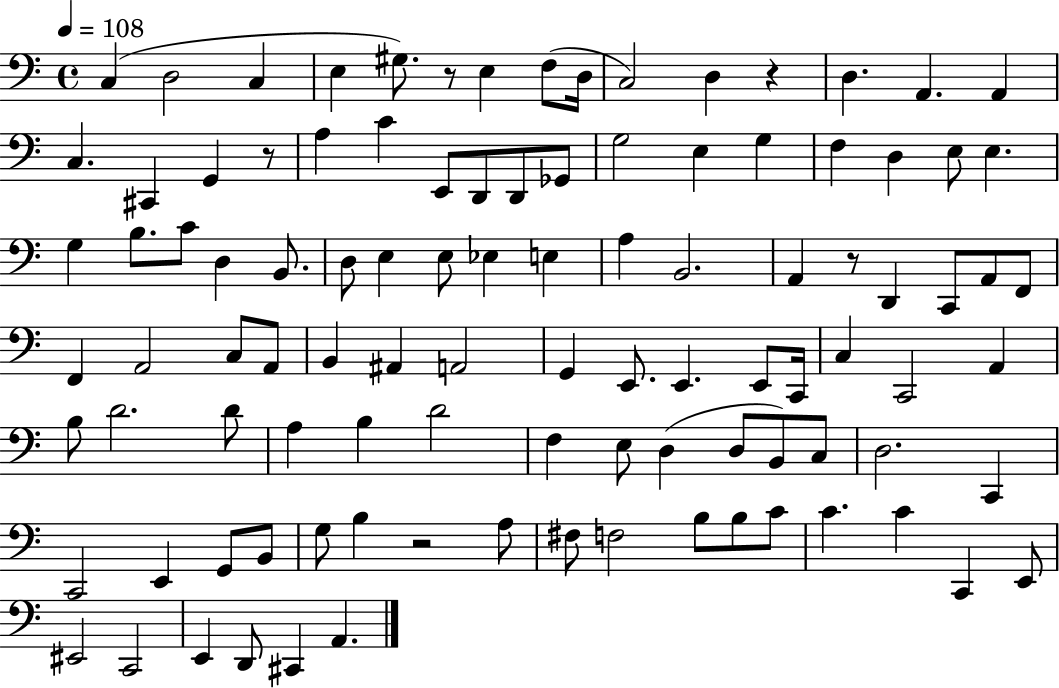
X:1
T:
M:C
L:1/8
Q:1/4=108
K:C clef=bass
(C,2 D,4 C,2 | E,2 ^G,3/2) z E,2 (F, D,/2 | C,4) D,2 z2 | D,3 A,,3 A,,2 |
C,3 ^C,,2 G,,2 z | A,2 C2 E,, D,, D,, _G,, | G,4 E,2 G,2 | F,2 D,2 E, E,3 |
G,2 B,3/2 C D,2 B,,3/2 | D, E,2 E, _E,2 =E,2 | A,2 B,,6 | A,,2 z D,,2 C,, A,, F,, |
F,,2 A,,4 C, A,, | B,,2 ^A,,2 =A,,4 | G,,2 E,,3/2 E,,3 E,, C,,/2 | C,2 C,,4 A,,2 |
B, D6 D | A,2 B,2 D4 | F,2 E, (D,2 D, B,,) C, | D,6 C,,2 |
C,,4 E,,2 G,, B,, | G, B,2 z4 A, | ^F, =F,4 B, B, C | C3 C2 C,,2 E,, |
^E,,4 C,,4 | E,,2 D,, ^C,,2 A,,3 |]